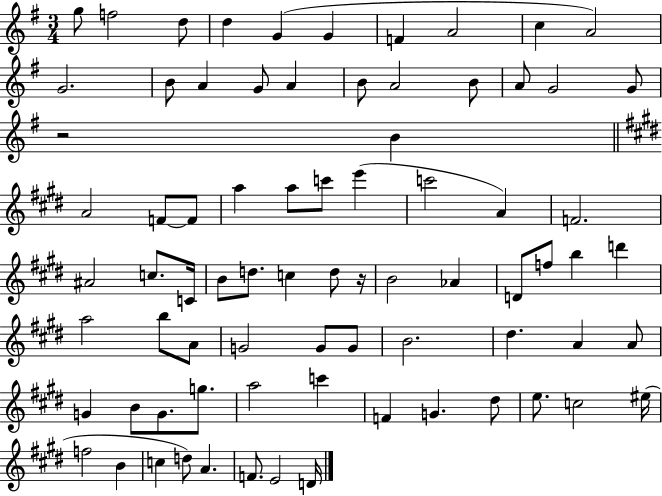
G5/e F5/h D5/e D5/q G4/q G4/q F4/q A4/h C5/q A4/h G4/h. B4/e A4/q G4/e A4/q B4/e A4/h B4/e A4/e G4/h G4/e R/h B4/q A4/h F4/e F4/e A5/q A5/e C6/e E6/q C6/h A4/q F4/h. A#4/h C5/e. C4/s B4/e D5/e. C5/q D5/e R/s B4/h Ab4/q D4/e F5/e B5/q D6/q A5/h B5/e A4/e G4/h G4/e G4/e B4/h. D#5/q. A4/q A4/e G4/q B4/e G4/e. G5/e. A5/h C6/q F4/q G4/q. D#5/e E5/e. C5/h E#5/s F5/h B4/q C5/q D5/e A4/q. F4/e. E4/h D4/s